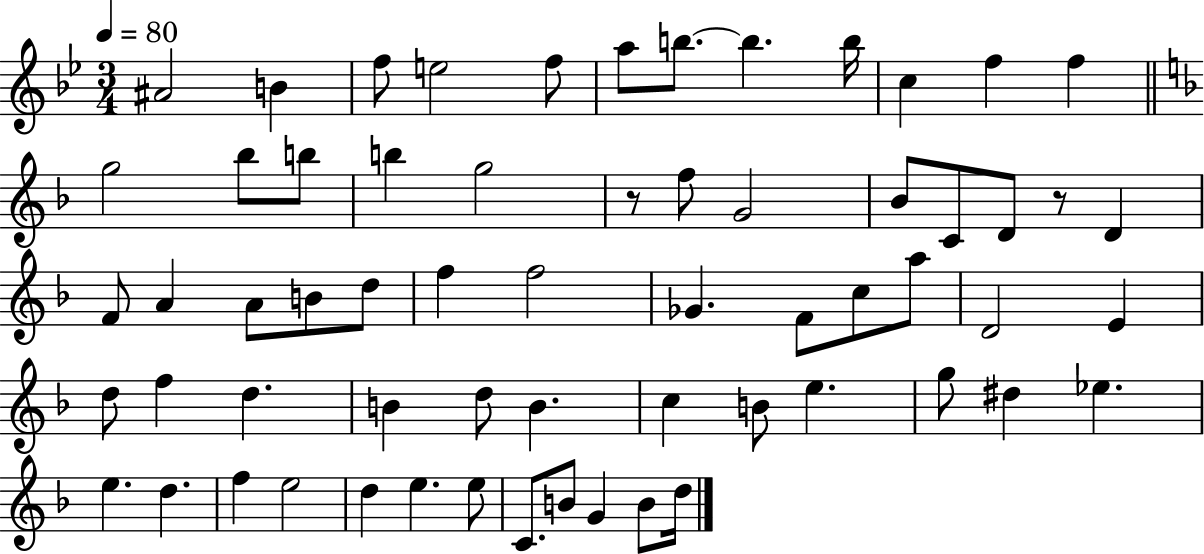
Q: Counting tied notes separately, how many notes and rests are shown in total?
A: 62